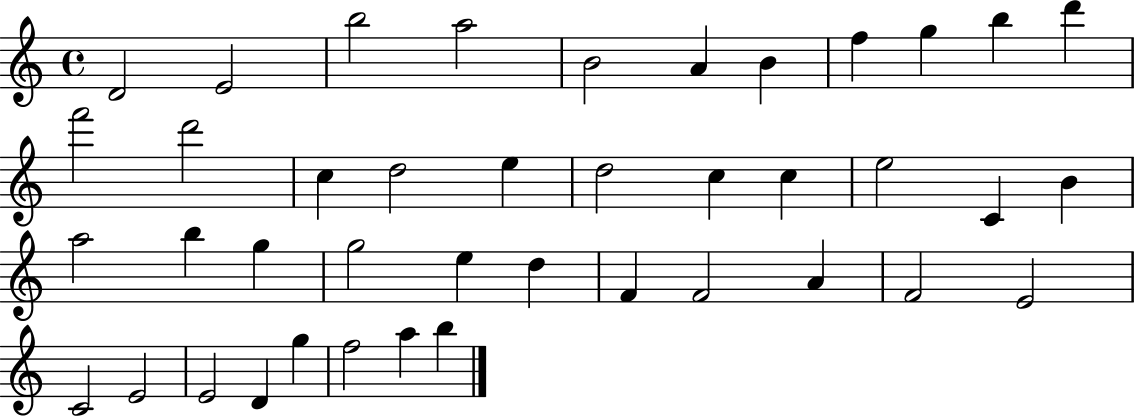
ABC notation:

X:1
T:
M:C
L:1/8
K:C
D4 E4 | b4 a4 | B4 A2 B2 | f2 g2 b2 d'2 |
f'4 d'4 | c2 d4 e2 | d4 c2 c2 | e4 C2 B2 |
a4 b2 g2 | g4 e2 d2 | F2 F4 A2 | F4 E4 |
C4 E4 | E4 D2 g2 | f4 a2 b2 |]